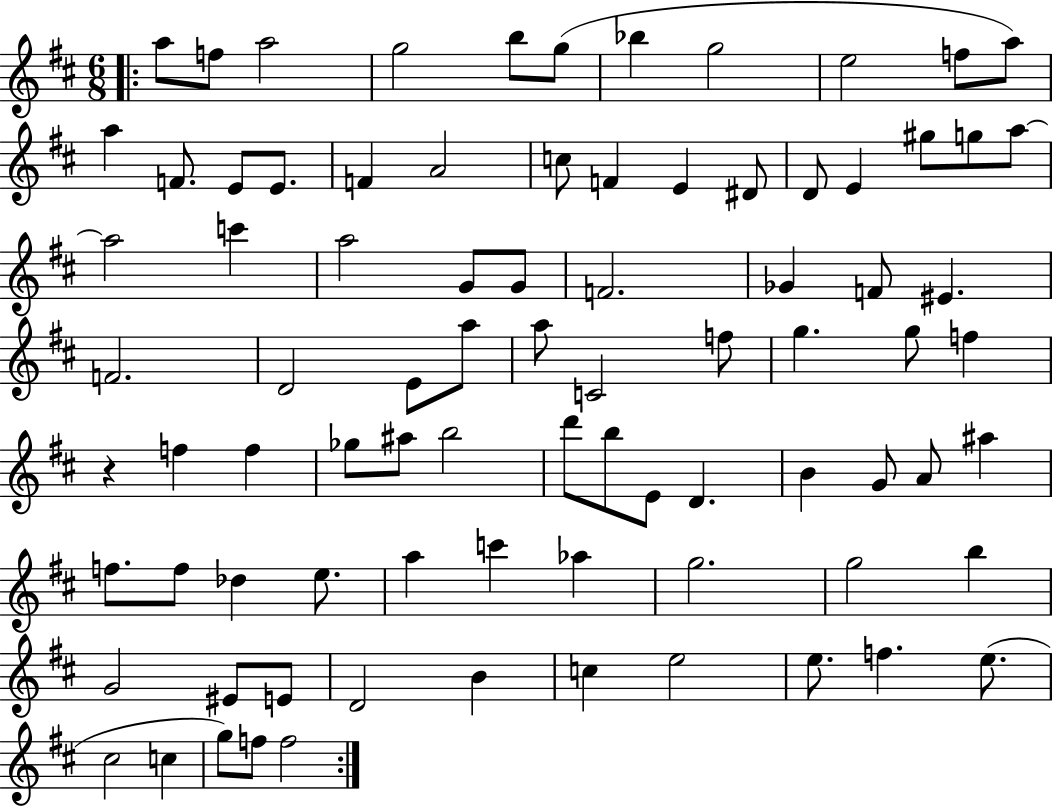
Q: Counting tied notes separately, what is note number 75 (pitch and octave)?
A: E5